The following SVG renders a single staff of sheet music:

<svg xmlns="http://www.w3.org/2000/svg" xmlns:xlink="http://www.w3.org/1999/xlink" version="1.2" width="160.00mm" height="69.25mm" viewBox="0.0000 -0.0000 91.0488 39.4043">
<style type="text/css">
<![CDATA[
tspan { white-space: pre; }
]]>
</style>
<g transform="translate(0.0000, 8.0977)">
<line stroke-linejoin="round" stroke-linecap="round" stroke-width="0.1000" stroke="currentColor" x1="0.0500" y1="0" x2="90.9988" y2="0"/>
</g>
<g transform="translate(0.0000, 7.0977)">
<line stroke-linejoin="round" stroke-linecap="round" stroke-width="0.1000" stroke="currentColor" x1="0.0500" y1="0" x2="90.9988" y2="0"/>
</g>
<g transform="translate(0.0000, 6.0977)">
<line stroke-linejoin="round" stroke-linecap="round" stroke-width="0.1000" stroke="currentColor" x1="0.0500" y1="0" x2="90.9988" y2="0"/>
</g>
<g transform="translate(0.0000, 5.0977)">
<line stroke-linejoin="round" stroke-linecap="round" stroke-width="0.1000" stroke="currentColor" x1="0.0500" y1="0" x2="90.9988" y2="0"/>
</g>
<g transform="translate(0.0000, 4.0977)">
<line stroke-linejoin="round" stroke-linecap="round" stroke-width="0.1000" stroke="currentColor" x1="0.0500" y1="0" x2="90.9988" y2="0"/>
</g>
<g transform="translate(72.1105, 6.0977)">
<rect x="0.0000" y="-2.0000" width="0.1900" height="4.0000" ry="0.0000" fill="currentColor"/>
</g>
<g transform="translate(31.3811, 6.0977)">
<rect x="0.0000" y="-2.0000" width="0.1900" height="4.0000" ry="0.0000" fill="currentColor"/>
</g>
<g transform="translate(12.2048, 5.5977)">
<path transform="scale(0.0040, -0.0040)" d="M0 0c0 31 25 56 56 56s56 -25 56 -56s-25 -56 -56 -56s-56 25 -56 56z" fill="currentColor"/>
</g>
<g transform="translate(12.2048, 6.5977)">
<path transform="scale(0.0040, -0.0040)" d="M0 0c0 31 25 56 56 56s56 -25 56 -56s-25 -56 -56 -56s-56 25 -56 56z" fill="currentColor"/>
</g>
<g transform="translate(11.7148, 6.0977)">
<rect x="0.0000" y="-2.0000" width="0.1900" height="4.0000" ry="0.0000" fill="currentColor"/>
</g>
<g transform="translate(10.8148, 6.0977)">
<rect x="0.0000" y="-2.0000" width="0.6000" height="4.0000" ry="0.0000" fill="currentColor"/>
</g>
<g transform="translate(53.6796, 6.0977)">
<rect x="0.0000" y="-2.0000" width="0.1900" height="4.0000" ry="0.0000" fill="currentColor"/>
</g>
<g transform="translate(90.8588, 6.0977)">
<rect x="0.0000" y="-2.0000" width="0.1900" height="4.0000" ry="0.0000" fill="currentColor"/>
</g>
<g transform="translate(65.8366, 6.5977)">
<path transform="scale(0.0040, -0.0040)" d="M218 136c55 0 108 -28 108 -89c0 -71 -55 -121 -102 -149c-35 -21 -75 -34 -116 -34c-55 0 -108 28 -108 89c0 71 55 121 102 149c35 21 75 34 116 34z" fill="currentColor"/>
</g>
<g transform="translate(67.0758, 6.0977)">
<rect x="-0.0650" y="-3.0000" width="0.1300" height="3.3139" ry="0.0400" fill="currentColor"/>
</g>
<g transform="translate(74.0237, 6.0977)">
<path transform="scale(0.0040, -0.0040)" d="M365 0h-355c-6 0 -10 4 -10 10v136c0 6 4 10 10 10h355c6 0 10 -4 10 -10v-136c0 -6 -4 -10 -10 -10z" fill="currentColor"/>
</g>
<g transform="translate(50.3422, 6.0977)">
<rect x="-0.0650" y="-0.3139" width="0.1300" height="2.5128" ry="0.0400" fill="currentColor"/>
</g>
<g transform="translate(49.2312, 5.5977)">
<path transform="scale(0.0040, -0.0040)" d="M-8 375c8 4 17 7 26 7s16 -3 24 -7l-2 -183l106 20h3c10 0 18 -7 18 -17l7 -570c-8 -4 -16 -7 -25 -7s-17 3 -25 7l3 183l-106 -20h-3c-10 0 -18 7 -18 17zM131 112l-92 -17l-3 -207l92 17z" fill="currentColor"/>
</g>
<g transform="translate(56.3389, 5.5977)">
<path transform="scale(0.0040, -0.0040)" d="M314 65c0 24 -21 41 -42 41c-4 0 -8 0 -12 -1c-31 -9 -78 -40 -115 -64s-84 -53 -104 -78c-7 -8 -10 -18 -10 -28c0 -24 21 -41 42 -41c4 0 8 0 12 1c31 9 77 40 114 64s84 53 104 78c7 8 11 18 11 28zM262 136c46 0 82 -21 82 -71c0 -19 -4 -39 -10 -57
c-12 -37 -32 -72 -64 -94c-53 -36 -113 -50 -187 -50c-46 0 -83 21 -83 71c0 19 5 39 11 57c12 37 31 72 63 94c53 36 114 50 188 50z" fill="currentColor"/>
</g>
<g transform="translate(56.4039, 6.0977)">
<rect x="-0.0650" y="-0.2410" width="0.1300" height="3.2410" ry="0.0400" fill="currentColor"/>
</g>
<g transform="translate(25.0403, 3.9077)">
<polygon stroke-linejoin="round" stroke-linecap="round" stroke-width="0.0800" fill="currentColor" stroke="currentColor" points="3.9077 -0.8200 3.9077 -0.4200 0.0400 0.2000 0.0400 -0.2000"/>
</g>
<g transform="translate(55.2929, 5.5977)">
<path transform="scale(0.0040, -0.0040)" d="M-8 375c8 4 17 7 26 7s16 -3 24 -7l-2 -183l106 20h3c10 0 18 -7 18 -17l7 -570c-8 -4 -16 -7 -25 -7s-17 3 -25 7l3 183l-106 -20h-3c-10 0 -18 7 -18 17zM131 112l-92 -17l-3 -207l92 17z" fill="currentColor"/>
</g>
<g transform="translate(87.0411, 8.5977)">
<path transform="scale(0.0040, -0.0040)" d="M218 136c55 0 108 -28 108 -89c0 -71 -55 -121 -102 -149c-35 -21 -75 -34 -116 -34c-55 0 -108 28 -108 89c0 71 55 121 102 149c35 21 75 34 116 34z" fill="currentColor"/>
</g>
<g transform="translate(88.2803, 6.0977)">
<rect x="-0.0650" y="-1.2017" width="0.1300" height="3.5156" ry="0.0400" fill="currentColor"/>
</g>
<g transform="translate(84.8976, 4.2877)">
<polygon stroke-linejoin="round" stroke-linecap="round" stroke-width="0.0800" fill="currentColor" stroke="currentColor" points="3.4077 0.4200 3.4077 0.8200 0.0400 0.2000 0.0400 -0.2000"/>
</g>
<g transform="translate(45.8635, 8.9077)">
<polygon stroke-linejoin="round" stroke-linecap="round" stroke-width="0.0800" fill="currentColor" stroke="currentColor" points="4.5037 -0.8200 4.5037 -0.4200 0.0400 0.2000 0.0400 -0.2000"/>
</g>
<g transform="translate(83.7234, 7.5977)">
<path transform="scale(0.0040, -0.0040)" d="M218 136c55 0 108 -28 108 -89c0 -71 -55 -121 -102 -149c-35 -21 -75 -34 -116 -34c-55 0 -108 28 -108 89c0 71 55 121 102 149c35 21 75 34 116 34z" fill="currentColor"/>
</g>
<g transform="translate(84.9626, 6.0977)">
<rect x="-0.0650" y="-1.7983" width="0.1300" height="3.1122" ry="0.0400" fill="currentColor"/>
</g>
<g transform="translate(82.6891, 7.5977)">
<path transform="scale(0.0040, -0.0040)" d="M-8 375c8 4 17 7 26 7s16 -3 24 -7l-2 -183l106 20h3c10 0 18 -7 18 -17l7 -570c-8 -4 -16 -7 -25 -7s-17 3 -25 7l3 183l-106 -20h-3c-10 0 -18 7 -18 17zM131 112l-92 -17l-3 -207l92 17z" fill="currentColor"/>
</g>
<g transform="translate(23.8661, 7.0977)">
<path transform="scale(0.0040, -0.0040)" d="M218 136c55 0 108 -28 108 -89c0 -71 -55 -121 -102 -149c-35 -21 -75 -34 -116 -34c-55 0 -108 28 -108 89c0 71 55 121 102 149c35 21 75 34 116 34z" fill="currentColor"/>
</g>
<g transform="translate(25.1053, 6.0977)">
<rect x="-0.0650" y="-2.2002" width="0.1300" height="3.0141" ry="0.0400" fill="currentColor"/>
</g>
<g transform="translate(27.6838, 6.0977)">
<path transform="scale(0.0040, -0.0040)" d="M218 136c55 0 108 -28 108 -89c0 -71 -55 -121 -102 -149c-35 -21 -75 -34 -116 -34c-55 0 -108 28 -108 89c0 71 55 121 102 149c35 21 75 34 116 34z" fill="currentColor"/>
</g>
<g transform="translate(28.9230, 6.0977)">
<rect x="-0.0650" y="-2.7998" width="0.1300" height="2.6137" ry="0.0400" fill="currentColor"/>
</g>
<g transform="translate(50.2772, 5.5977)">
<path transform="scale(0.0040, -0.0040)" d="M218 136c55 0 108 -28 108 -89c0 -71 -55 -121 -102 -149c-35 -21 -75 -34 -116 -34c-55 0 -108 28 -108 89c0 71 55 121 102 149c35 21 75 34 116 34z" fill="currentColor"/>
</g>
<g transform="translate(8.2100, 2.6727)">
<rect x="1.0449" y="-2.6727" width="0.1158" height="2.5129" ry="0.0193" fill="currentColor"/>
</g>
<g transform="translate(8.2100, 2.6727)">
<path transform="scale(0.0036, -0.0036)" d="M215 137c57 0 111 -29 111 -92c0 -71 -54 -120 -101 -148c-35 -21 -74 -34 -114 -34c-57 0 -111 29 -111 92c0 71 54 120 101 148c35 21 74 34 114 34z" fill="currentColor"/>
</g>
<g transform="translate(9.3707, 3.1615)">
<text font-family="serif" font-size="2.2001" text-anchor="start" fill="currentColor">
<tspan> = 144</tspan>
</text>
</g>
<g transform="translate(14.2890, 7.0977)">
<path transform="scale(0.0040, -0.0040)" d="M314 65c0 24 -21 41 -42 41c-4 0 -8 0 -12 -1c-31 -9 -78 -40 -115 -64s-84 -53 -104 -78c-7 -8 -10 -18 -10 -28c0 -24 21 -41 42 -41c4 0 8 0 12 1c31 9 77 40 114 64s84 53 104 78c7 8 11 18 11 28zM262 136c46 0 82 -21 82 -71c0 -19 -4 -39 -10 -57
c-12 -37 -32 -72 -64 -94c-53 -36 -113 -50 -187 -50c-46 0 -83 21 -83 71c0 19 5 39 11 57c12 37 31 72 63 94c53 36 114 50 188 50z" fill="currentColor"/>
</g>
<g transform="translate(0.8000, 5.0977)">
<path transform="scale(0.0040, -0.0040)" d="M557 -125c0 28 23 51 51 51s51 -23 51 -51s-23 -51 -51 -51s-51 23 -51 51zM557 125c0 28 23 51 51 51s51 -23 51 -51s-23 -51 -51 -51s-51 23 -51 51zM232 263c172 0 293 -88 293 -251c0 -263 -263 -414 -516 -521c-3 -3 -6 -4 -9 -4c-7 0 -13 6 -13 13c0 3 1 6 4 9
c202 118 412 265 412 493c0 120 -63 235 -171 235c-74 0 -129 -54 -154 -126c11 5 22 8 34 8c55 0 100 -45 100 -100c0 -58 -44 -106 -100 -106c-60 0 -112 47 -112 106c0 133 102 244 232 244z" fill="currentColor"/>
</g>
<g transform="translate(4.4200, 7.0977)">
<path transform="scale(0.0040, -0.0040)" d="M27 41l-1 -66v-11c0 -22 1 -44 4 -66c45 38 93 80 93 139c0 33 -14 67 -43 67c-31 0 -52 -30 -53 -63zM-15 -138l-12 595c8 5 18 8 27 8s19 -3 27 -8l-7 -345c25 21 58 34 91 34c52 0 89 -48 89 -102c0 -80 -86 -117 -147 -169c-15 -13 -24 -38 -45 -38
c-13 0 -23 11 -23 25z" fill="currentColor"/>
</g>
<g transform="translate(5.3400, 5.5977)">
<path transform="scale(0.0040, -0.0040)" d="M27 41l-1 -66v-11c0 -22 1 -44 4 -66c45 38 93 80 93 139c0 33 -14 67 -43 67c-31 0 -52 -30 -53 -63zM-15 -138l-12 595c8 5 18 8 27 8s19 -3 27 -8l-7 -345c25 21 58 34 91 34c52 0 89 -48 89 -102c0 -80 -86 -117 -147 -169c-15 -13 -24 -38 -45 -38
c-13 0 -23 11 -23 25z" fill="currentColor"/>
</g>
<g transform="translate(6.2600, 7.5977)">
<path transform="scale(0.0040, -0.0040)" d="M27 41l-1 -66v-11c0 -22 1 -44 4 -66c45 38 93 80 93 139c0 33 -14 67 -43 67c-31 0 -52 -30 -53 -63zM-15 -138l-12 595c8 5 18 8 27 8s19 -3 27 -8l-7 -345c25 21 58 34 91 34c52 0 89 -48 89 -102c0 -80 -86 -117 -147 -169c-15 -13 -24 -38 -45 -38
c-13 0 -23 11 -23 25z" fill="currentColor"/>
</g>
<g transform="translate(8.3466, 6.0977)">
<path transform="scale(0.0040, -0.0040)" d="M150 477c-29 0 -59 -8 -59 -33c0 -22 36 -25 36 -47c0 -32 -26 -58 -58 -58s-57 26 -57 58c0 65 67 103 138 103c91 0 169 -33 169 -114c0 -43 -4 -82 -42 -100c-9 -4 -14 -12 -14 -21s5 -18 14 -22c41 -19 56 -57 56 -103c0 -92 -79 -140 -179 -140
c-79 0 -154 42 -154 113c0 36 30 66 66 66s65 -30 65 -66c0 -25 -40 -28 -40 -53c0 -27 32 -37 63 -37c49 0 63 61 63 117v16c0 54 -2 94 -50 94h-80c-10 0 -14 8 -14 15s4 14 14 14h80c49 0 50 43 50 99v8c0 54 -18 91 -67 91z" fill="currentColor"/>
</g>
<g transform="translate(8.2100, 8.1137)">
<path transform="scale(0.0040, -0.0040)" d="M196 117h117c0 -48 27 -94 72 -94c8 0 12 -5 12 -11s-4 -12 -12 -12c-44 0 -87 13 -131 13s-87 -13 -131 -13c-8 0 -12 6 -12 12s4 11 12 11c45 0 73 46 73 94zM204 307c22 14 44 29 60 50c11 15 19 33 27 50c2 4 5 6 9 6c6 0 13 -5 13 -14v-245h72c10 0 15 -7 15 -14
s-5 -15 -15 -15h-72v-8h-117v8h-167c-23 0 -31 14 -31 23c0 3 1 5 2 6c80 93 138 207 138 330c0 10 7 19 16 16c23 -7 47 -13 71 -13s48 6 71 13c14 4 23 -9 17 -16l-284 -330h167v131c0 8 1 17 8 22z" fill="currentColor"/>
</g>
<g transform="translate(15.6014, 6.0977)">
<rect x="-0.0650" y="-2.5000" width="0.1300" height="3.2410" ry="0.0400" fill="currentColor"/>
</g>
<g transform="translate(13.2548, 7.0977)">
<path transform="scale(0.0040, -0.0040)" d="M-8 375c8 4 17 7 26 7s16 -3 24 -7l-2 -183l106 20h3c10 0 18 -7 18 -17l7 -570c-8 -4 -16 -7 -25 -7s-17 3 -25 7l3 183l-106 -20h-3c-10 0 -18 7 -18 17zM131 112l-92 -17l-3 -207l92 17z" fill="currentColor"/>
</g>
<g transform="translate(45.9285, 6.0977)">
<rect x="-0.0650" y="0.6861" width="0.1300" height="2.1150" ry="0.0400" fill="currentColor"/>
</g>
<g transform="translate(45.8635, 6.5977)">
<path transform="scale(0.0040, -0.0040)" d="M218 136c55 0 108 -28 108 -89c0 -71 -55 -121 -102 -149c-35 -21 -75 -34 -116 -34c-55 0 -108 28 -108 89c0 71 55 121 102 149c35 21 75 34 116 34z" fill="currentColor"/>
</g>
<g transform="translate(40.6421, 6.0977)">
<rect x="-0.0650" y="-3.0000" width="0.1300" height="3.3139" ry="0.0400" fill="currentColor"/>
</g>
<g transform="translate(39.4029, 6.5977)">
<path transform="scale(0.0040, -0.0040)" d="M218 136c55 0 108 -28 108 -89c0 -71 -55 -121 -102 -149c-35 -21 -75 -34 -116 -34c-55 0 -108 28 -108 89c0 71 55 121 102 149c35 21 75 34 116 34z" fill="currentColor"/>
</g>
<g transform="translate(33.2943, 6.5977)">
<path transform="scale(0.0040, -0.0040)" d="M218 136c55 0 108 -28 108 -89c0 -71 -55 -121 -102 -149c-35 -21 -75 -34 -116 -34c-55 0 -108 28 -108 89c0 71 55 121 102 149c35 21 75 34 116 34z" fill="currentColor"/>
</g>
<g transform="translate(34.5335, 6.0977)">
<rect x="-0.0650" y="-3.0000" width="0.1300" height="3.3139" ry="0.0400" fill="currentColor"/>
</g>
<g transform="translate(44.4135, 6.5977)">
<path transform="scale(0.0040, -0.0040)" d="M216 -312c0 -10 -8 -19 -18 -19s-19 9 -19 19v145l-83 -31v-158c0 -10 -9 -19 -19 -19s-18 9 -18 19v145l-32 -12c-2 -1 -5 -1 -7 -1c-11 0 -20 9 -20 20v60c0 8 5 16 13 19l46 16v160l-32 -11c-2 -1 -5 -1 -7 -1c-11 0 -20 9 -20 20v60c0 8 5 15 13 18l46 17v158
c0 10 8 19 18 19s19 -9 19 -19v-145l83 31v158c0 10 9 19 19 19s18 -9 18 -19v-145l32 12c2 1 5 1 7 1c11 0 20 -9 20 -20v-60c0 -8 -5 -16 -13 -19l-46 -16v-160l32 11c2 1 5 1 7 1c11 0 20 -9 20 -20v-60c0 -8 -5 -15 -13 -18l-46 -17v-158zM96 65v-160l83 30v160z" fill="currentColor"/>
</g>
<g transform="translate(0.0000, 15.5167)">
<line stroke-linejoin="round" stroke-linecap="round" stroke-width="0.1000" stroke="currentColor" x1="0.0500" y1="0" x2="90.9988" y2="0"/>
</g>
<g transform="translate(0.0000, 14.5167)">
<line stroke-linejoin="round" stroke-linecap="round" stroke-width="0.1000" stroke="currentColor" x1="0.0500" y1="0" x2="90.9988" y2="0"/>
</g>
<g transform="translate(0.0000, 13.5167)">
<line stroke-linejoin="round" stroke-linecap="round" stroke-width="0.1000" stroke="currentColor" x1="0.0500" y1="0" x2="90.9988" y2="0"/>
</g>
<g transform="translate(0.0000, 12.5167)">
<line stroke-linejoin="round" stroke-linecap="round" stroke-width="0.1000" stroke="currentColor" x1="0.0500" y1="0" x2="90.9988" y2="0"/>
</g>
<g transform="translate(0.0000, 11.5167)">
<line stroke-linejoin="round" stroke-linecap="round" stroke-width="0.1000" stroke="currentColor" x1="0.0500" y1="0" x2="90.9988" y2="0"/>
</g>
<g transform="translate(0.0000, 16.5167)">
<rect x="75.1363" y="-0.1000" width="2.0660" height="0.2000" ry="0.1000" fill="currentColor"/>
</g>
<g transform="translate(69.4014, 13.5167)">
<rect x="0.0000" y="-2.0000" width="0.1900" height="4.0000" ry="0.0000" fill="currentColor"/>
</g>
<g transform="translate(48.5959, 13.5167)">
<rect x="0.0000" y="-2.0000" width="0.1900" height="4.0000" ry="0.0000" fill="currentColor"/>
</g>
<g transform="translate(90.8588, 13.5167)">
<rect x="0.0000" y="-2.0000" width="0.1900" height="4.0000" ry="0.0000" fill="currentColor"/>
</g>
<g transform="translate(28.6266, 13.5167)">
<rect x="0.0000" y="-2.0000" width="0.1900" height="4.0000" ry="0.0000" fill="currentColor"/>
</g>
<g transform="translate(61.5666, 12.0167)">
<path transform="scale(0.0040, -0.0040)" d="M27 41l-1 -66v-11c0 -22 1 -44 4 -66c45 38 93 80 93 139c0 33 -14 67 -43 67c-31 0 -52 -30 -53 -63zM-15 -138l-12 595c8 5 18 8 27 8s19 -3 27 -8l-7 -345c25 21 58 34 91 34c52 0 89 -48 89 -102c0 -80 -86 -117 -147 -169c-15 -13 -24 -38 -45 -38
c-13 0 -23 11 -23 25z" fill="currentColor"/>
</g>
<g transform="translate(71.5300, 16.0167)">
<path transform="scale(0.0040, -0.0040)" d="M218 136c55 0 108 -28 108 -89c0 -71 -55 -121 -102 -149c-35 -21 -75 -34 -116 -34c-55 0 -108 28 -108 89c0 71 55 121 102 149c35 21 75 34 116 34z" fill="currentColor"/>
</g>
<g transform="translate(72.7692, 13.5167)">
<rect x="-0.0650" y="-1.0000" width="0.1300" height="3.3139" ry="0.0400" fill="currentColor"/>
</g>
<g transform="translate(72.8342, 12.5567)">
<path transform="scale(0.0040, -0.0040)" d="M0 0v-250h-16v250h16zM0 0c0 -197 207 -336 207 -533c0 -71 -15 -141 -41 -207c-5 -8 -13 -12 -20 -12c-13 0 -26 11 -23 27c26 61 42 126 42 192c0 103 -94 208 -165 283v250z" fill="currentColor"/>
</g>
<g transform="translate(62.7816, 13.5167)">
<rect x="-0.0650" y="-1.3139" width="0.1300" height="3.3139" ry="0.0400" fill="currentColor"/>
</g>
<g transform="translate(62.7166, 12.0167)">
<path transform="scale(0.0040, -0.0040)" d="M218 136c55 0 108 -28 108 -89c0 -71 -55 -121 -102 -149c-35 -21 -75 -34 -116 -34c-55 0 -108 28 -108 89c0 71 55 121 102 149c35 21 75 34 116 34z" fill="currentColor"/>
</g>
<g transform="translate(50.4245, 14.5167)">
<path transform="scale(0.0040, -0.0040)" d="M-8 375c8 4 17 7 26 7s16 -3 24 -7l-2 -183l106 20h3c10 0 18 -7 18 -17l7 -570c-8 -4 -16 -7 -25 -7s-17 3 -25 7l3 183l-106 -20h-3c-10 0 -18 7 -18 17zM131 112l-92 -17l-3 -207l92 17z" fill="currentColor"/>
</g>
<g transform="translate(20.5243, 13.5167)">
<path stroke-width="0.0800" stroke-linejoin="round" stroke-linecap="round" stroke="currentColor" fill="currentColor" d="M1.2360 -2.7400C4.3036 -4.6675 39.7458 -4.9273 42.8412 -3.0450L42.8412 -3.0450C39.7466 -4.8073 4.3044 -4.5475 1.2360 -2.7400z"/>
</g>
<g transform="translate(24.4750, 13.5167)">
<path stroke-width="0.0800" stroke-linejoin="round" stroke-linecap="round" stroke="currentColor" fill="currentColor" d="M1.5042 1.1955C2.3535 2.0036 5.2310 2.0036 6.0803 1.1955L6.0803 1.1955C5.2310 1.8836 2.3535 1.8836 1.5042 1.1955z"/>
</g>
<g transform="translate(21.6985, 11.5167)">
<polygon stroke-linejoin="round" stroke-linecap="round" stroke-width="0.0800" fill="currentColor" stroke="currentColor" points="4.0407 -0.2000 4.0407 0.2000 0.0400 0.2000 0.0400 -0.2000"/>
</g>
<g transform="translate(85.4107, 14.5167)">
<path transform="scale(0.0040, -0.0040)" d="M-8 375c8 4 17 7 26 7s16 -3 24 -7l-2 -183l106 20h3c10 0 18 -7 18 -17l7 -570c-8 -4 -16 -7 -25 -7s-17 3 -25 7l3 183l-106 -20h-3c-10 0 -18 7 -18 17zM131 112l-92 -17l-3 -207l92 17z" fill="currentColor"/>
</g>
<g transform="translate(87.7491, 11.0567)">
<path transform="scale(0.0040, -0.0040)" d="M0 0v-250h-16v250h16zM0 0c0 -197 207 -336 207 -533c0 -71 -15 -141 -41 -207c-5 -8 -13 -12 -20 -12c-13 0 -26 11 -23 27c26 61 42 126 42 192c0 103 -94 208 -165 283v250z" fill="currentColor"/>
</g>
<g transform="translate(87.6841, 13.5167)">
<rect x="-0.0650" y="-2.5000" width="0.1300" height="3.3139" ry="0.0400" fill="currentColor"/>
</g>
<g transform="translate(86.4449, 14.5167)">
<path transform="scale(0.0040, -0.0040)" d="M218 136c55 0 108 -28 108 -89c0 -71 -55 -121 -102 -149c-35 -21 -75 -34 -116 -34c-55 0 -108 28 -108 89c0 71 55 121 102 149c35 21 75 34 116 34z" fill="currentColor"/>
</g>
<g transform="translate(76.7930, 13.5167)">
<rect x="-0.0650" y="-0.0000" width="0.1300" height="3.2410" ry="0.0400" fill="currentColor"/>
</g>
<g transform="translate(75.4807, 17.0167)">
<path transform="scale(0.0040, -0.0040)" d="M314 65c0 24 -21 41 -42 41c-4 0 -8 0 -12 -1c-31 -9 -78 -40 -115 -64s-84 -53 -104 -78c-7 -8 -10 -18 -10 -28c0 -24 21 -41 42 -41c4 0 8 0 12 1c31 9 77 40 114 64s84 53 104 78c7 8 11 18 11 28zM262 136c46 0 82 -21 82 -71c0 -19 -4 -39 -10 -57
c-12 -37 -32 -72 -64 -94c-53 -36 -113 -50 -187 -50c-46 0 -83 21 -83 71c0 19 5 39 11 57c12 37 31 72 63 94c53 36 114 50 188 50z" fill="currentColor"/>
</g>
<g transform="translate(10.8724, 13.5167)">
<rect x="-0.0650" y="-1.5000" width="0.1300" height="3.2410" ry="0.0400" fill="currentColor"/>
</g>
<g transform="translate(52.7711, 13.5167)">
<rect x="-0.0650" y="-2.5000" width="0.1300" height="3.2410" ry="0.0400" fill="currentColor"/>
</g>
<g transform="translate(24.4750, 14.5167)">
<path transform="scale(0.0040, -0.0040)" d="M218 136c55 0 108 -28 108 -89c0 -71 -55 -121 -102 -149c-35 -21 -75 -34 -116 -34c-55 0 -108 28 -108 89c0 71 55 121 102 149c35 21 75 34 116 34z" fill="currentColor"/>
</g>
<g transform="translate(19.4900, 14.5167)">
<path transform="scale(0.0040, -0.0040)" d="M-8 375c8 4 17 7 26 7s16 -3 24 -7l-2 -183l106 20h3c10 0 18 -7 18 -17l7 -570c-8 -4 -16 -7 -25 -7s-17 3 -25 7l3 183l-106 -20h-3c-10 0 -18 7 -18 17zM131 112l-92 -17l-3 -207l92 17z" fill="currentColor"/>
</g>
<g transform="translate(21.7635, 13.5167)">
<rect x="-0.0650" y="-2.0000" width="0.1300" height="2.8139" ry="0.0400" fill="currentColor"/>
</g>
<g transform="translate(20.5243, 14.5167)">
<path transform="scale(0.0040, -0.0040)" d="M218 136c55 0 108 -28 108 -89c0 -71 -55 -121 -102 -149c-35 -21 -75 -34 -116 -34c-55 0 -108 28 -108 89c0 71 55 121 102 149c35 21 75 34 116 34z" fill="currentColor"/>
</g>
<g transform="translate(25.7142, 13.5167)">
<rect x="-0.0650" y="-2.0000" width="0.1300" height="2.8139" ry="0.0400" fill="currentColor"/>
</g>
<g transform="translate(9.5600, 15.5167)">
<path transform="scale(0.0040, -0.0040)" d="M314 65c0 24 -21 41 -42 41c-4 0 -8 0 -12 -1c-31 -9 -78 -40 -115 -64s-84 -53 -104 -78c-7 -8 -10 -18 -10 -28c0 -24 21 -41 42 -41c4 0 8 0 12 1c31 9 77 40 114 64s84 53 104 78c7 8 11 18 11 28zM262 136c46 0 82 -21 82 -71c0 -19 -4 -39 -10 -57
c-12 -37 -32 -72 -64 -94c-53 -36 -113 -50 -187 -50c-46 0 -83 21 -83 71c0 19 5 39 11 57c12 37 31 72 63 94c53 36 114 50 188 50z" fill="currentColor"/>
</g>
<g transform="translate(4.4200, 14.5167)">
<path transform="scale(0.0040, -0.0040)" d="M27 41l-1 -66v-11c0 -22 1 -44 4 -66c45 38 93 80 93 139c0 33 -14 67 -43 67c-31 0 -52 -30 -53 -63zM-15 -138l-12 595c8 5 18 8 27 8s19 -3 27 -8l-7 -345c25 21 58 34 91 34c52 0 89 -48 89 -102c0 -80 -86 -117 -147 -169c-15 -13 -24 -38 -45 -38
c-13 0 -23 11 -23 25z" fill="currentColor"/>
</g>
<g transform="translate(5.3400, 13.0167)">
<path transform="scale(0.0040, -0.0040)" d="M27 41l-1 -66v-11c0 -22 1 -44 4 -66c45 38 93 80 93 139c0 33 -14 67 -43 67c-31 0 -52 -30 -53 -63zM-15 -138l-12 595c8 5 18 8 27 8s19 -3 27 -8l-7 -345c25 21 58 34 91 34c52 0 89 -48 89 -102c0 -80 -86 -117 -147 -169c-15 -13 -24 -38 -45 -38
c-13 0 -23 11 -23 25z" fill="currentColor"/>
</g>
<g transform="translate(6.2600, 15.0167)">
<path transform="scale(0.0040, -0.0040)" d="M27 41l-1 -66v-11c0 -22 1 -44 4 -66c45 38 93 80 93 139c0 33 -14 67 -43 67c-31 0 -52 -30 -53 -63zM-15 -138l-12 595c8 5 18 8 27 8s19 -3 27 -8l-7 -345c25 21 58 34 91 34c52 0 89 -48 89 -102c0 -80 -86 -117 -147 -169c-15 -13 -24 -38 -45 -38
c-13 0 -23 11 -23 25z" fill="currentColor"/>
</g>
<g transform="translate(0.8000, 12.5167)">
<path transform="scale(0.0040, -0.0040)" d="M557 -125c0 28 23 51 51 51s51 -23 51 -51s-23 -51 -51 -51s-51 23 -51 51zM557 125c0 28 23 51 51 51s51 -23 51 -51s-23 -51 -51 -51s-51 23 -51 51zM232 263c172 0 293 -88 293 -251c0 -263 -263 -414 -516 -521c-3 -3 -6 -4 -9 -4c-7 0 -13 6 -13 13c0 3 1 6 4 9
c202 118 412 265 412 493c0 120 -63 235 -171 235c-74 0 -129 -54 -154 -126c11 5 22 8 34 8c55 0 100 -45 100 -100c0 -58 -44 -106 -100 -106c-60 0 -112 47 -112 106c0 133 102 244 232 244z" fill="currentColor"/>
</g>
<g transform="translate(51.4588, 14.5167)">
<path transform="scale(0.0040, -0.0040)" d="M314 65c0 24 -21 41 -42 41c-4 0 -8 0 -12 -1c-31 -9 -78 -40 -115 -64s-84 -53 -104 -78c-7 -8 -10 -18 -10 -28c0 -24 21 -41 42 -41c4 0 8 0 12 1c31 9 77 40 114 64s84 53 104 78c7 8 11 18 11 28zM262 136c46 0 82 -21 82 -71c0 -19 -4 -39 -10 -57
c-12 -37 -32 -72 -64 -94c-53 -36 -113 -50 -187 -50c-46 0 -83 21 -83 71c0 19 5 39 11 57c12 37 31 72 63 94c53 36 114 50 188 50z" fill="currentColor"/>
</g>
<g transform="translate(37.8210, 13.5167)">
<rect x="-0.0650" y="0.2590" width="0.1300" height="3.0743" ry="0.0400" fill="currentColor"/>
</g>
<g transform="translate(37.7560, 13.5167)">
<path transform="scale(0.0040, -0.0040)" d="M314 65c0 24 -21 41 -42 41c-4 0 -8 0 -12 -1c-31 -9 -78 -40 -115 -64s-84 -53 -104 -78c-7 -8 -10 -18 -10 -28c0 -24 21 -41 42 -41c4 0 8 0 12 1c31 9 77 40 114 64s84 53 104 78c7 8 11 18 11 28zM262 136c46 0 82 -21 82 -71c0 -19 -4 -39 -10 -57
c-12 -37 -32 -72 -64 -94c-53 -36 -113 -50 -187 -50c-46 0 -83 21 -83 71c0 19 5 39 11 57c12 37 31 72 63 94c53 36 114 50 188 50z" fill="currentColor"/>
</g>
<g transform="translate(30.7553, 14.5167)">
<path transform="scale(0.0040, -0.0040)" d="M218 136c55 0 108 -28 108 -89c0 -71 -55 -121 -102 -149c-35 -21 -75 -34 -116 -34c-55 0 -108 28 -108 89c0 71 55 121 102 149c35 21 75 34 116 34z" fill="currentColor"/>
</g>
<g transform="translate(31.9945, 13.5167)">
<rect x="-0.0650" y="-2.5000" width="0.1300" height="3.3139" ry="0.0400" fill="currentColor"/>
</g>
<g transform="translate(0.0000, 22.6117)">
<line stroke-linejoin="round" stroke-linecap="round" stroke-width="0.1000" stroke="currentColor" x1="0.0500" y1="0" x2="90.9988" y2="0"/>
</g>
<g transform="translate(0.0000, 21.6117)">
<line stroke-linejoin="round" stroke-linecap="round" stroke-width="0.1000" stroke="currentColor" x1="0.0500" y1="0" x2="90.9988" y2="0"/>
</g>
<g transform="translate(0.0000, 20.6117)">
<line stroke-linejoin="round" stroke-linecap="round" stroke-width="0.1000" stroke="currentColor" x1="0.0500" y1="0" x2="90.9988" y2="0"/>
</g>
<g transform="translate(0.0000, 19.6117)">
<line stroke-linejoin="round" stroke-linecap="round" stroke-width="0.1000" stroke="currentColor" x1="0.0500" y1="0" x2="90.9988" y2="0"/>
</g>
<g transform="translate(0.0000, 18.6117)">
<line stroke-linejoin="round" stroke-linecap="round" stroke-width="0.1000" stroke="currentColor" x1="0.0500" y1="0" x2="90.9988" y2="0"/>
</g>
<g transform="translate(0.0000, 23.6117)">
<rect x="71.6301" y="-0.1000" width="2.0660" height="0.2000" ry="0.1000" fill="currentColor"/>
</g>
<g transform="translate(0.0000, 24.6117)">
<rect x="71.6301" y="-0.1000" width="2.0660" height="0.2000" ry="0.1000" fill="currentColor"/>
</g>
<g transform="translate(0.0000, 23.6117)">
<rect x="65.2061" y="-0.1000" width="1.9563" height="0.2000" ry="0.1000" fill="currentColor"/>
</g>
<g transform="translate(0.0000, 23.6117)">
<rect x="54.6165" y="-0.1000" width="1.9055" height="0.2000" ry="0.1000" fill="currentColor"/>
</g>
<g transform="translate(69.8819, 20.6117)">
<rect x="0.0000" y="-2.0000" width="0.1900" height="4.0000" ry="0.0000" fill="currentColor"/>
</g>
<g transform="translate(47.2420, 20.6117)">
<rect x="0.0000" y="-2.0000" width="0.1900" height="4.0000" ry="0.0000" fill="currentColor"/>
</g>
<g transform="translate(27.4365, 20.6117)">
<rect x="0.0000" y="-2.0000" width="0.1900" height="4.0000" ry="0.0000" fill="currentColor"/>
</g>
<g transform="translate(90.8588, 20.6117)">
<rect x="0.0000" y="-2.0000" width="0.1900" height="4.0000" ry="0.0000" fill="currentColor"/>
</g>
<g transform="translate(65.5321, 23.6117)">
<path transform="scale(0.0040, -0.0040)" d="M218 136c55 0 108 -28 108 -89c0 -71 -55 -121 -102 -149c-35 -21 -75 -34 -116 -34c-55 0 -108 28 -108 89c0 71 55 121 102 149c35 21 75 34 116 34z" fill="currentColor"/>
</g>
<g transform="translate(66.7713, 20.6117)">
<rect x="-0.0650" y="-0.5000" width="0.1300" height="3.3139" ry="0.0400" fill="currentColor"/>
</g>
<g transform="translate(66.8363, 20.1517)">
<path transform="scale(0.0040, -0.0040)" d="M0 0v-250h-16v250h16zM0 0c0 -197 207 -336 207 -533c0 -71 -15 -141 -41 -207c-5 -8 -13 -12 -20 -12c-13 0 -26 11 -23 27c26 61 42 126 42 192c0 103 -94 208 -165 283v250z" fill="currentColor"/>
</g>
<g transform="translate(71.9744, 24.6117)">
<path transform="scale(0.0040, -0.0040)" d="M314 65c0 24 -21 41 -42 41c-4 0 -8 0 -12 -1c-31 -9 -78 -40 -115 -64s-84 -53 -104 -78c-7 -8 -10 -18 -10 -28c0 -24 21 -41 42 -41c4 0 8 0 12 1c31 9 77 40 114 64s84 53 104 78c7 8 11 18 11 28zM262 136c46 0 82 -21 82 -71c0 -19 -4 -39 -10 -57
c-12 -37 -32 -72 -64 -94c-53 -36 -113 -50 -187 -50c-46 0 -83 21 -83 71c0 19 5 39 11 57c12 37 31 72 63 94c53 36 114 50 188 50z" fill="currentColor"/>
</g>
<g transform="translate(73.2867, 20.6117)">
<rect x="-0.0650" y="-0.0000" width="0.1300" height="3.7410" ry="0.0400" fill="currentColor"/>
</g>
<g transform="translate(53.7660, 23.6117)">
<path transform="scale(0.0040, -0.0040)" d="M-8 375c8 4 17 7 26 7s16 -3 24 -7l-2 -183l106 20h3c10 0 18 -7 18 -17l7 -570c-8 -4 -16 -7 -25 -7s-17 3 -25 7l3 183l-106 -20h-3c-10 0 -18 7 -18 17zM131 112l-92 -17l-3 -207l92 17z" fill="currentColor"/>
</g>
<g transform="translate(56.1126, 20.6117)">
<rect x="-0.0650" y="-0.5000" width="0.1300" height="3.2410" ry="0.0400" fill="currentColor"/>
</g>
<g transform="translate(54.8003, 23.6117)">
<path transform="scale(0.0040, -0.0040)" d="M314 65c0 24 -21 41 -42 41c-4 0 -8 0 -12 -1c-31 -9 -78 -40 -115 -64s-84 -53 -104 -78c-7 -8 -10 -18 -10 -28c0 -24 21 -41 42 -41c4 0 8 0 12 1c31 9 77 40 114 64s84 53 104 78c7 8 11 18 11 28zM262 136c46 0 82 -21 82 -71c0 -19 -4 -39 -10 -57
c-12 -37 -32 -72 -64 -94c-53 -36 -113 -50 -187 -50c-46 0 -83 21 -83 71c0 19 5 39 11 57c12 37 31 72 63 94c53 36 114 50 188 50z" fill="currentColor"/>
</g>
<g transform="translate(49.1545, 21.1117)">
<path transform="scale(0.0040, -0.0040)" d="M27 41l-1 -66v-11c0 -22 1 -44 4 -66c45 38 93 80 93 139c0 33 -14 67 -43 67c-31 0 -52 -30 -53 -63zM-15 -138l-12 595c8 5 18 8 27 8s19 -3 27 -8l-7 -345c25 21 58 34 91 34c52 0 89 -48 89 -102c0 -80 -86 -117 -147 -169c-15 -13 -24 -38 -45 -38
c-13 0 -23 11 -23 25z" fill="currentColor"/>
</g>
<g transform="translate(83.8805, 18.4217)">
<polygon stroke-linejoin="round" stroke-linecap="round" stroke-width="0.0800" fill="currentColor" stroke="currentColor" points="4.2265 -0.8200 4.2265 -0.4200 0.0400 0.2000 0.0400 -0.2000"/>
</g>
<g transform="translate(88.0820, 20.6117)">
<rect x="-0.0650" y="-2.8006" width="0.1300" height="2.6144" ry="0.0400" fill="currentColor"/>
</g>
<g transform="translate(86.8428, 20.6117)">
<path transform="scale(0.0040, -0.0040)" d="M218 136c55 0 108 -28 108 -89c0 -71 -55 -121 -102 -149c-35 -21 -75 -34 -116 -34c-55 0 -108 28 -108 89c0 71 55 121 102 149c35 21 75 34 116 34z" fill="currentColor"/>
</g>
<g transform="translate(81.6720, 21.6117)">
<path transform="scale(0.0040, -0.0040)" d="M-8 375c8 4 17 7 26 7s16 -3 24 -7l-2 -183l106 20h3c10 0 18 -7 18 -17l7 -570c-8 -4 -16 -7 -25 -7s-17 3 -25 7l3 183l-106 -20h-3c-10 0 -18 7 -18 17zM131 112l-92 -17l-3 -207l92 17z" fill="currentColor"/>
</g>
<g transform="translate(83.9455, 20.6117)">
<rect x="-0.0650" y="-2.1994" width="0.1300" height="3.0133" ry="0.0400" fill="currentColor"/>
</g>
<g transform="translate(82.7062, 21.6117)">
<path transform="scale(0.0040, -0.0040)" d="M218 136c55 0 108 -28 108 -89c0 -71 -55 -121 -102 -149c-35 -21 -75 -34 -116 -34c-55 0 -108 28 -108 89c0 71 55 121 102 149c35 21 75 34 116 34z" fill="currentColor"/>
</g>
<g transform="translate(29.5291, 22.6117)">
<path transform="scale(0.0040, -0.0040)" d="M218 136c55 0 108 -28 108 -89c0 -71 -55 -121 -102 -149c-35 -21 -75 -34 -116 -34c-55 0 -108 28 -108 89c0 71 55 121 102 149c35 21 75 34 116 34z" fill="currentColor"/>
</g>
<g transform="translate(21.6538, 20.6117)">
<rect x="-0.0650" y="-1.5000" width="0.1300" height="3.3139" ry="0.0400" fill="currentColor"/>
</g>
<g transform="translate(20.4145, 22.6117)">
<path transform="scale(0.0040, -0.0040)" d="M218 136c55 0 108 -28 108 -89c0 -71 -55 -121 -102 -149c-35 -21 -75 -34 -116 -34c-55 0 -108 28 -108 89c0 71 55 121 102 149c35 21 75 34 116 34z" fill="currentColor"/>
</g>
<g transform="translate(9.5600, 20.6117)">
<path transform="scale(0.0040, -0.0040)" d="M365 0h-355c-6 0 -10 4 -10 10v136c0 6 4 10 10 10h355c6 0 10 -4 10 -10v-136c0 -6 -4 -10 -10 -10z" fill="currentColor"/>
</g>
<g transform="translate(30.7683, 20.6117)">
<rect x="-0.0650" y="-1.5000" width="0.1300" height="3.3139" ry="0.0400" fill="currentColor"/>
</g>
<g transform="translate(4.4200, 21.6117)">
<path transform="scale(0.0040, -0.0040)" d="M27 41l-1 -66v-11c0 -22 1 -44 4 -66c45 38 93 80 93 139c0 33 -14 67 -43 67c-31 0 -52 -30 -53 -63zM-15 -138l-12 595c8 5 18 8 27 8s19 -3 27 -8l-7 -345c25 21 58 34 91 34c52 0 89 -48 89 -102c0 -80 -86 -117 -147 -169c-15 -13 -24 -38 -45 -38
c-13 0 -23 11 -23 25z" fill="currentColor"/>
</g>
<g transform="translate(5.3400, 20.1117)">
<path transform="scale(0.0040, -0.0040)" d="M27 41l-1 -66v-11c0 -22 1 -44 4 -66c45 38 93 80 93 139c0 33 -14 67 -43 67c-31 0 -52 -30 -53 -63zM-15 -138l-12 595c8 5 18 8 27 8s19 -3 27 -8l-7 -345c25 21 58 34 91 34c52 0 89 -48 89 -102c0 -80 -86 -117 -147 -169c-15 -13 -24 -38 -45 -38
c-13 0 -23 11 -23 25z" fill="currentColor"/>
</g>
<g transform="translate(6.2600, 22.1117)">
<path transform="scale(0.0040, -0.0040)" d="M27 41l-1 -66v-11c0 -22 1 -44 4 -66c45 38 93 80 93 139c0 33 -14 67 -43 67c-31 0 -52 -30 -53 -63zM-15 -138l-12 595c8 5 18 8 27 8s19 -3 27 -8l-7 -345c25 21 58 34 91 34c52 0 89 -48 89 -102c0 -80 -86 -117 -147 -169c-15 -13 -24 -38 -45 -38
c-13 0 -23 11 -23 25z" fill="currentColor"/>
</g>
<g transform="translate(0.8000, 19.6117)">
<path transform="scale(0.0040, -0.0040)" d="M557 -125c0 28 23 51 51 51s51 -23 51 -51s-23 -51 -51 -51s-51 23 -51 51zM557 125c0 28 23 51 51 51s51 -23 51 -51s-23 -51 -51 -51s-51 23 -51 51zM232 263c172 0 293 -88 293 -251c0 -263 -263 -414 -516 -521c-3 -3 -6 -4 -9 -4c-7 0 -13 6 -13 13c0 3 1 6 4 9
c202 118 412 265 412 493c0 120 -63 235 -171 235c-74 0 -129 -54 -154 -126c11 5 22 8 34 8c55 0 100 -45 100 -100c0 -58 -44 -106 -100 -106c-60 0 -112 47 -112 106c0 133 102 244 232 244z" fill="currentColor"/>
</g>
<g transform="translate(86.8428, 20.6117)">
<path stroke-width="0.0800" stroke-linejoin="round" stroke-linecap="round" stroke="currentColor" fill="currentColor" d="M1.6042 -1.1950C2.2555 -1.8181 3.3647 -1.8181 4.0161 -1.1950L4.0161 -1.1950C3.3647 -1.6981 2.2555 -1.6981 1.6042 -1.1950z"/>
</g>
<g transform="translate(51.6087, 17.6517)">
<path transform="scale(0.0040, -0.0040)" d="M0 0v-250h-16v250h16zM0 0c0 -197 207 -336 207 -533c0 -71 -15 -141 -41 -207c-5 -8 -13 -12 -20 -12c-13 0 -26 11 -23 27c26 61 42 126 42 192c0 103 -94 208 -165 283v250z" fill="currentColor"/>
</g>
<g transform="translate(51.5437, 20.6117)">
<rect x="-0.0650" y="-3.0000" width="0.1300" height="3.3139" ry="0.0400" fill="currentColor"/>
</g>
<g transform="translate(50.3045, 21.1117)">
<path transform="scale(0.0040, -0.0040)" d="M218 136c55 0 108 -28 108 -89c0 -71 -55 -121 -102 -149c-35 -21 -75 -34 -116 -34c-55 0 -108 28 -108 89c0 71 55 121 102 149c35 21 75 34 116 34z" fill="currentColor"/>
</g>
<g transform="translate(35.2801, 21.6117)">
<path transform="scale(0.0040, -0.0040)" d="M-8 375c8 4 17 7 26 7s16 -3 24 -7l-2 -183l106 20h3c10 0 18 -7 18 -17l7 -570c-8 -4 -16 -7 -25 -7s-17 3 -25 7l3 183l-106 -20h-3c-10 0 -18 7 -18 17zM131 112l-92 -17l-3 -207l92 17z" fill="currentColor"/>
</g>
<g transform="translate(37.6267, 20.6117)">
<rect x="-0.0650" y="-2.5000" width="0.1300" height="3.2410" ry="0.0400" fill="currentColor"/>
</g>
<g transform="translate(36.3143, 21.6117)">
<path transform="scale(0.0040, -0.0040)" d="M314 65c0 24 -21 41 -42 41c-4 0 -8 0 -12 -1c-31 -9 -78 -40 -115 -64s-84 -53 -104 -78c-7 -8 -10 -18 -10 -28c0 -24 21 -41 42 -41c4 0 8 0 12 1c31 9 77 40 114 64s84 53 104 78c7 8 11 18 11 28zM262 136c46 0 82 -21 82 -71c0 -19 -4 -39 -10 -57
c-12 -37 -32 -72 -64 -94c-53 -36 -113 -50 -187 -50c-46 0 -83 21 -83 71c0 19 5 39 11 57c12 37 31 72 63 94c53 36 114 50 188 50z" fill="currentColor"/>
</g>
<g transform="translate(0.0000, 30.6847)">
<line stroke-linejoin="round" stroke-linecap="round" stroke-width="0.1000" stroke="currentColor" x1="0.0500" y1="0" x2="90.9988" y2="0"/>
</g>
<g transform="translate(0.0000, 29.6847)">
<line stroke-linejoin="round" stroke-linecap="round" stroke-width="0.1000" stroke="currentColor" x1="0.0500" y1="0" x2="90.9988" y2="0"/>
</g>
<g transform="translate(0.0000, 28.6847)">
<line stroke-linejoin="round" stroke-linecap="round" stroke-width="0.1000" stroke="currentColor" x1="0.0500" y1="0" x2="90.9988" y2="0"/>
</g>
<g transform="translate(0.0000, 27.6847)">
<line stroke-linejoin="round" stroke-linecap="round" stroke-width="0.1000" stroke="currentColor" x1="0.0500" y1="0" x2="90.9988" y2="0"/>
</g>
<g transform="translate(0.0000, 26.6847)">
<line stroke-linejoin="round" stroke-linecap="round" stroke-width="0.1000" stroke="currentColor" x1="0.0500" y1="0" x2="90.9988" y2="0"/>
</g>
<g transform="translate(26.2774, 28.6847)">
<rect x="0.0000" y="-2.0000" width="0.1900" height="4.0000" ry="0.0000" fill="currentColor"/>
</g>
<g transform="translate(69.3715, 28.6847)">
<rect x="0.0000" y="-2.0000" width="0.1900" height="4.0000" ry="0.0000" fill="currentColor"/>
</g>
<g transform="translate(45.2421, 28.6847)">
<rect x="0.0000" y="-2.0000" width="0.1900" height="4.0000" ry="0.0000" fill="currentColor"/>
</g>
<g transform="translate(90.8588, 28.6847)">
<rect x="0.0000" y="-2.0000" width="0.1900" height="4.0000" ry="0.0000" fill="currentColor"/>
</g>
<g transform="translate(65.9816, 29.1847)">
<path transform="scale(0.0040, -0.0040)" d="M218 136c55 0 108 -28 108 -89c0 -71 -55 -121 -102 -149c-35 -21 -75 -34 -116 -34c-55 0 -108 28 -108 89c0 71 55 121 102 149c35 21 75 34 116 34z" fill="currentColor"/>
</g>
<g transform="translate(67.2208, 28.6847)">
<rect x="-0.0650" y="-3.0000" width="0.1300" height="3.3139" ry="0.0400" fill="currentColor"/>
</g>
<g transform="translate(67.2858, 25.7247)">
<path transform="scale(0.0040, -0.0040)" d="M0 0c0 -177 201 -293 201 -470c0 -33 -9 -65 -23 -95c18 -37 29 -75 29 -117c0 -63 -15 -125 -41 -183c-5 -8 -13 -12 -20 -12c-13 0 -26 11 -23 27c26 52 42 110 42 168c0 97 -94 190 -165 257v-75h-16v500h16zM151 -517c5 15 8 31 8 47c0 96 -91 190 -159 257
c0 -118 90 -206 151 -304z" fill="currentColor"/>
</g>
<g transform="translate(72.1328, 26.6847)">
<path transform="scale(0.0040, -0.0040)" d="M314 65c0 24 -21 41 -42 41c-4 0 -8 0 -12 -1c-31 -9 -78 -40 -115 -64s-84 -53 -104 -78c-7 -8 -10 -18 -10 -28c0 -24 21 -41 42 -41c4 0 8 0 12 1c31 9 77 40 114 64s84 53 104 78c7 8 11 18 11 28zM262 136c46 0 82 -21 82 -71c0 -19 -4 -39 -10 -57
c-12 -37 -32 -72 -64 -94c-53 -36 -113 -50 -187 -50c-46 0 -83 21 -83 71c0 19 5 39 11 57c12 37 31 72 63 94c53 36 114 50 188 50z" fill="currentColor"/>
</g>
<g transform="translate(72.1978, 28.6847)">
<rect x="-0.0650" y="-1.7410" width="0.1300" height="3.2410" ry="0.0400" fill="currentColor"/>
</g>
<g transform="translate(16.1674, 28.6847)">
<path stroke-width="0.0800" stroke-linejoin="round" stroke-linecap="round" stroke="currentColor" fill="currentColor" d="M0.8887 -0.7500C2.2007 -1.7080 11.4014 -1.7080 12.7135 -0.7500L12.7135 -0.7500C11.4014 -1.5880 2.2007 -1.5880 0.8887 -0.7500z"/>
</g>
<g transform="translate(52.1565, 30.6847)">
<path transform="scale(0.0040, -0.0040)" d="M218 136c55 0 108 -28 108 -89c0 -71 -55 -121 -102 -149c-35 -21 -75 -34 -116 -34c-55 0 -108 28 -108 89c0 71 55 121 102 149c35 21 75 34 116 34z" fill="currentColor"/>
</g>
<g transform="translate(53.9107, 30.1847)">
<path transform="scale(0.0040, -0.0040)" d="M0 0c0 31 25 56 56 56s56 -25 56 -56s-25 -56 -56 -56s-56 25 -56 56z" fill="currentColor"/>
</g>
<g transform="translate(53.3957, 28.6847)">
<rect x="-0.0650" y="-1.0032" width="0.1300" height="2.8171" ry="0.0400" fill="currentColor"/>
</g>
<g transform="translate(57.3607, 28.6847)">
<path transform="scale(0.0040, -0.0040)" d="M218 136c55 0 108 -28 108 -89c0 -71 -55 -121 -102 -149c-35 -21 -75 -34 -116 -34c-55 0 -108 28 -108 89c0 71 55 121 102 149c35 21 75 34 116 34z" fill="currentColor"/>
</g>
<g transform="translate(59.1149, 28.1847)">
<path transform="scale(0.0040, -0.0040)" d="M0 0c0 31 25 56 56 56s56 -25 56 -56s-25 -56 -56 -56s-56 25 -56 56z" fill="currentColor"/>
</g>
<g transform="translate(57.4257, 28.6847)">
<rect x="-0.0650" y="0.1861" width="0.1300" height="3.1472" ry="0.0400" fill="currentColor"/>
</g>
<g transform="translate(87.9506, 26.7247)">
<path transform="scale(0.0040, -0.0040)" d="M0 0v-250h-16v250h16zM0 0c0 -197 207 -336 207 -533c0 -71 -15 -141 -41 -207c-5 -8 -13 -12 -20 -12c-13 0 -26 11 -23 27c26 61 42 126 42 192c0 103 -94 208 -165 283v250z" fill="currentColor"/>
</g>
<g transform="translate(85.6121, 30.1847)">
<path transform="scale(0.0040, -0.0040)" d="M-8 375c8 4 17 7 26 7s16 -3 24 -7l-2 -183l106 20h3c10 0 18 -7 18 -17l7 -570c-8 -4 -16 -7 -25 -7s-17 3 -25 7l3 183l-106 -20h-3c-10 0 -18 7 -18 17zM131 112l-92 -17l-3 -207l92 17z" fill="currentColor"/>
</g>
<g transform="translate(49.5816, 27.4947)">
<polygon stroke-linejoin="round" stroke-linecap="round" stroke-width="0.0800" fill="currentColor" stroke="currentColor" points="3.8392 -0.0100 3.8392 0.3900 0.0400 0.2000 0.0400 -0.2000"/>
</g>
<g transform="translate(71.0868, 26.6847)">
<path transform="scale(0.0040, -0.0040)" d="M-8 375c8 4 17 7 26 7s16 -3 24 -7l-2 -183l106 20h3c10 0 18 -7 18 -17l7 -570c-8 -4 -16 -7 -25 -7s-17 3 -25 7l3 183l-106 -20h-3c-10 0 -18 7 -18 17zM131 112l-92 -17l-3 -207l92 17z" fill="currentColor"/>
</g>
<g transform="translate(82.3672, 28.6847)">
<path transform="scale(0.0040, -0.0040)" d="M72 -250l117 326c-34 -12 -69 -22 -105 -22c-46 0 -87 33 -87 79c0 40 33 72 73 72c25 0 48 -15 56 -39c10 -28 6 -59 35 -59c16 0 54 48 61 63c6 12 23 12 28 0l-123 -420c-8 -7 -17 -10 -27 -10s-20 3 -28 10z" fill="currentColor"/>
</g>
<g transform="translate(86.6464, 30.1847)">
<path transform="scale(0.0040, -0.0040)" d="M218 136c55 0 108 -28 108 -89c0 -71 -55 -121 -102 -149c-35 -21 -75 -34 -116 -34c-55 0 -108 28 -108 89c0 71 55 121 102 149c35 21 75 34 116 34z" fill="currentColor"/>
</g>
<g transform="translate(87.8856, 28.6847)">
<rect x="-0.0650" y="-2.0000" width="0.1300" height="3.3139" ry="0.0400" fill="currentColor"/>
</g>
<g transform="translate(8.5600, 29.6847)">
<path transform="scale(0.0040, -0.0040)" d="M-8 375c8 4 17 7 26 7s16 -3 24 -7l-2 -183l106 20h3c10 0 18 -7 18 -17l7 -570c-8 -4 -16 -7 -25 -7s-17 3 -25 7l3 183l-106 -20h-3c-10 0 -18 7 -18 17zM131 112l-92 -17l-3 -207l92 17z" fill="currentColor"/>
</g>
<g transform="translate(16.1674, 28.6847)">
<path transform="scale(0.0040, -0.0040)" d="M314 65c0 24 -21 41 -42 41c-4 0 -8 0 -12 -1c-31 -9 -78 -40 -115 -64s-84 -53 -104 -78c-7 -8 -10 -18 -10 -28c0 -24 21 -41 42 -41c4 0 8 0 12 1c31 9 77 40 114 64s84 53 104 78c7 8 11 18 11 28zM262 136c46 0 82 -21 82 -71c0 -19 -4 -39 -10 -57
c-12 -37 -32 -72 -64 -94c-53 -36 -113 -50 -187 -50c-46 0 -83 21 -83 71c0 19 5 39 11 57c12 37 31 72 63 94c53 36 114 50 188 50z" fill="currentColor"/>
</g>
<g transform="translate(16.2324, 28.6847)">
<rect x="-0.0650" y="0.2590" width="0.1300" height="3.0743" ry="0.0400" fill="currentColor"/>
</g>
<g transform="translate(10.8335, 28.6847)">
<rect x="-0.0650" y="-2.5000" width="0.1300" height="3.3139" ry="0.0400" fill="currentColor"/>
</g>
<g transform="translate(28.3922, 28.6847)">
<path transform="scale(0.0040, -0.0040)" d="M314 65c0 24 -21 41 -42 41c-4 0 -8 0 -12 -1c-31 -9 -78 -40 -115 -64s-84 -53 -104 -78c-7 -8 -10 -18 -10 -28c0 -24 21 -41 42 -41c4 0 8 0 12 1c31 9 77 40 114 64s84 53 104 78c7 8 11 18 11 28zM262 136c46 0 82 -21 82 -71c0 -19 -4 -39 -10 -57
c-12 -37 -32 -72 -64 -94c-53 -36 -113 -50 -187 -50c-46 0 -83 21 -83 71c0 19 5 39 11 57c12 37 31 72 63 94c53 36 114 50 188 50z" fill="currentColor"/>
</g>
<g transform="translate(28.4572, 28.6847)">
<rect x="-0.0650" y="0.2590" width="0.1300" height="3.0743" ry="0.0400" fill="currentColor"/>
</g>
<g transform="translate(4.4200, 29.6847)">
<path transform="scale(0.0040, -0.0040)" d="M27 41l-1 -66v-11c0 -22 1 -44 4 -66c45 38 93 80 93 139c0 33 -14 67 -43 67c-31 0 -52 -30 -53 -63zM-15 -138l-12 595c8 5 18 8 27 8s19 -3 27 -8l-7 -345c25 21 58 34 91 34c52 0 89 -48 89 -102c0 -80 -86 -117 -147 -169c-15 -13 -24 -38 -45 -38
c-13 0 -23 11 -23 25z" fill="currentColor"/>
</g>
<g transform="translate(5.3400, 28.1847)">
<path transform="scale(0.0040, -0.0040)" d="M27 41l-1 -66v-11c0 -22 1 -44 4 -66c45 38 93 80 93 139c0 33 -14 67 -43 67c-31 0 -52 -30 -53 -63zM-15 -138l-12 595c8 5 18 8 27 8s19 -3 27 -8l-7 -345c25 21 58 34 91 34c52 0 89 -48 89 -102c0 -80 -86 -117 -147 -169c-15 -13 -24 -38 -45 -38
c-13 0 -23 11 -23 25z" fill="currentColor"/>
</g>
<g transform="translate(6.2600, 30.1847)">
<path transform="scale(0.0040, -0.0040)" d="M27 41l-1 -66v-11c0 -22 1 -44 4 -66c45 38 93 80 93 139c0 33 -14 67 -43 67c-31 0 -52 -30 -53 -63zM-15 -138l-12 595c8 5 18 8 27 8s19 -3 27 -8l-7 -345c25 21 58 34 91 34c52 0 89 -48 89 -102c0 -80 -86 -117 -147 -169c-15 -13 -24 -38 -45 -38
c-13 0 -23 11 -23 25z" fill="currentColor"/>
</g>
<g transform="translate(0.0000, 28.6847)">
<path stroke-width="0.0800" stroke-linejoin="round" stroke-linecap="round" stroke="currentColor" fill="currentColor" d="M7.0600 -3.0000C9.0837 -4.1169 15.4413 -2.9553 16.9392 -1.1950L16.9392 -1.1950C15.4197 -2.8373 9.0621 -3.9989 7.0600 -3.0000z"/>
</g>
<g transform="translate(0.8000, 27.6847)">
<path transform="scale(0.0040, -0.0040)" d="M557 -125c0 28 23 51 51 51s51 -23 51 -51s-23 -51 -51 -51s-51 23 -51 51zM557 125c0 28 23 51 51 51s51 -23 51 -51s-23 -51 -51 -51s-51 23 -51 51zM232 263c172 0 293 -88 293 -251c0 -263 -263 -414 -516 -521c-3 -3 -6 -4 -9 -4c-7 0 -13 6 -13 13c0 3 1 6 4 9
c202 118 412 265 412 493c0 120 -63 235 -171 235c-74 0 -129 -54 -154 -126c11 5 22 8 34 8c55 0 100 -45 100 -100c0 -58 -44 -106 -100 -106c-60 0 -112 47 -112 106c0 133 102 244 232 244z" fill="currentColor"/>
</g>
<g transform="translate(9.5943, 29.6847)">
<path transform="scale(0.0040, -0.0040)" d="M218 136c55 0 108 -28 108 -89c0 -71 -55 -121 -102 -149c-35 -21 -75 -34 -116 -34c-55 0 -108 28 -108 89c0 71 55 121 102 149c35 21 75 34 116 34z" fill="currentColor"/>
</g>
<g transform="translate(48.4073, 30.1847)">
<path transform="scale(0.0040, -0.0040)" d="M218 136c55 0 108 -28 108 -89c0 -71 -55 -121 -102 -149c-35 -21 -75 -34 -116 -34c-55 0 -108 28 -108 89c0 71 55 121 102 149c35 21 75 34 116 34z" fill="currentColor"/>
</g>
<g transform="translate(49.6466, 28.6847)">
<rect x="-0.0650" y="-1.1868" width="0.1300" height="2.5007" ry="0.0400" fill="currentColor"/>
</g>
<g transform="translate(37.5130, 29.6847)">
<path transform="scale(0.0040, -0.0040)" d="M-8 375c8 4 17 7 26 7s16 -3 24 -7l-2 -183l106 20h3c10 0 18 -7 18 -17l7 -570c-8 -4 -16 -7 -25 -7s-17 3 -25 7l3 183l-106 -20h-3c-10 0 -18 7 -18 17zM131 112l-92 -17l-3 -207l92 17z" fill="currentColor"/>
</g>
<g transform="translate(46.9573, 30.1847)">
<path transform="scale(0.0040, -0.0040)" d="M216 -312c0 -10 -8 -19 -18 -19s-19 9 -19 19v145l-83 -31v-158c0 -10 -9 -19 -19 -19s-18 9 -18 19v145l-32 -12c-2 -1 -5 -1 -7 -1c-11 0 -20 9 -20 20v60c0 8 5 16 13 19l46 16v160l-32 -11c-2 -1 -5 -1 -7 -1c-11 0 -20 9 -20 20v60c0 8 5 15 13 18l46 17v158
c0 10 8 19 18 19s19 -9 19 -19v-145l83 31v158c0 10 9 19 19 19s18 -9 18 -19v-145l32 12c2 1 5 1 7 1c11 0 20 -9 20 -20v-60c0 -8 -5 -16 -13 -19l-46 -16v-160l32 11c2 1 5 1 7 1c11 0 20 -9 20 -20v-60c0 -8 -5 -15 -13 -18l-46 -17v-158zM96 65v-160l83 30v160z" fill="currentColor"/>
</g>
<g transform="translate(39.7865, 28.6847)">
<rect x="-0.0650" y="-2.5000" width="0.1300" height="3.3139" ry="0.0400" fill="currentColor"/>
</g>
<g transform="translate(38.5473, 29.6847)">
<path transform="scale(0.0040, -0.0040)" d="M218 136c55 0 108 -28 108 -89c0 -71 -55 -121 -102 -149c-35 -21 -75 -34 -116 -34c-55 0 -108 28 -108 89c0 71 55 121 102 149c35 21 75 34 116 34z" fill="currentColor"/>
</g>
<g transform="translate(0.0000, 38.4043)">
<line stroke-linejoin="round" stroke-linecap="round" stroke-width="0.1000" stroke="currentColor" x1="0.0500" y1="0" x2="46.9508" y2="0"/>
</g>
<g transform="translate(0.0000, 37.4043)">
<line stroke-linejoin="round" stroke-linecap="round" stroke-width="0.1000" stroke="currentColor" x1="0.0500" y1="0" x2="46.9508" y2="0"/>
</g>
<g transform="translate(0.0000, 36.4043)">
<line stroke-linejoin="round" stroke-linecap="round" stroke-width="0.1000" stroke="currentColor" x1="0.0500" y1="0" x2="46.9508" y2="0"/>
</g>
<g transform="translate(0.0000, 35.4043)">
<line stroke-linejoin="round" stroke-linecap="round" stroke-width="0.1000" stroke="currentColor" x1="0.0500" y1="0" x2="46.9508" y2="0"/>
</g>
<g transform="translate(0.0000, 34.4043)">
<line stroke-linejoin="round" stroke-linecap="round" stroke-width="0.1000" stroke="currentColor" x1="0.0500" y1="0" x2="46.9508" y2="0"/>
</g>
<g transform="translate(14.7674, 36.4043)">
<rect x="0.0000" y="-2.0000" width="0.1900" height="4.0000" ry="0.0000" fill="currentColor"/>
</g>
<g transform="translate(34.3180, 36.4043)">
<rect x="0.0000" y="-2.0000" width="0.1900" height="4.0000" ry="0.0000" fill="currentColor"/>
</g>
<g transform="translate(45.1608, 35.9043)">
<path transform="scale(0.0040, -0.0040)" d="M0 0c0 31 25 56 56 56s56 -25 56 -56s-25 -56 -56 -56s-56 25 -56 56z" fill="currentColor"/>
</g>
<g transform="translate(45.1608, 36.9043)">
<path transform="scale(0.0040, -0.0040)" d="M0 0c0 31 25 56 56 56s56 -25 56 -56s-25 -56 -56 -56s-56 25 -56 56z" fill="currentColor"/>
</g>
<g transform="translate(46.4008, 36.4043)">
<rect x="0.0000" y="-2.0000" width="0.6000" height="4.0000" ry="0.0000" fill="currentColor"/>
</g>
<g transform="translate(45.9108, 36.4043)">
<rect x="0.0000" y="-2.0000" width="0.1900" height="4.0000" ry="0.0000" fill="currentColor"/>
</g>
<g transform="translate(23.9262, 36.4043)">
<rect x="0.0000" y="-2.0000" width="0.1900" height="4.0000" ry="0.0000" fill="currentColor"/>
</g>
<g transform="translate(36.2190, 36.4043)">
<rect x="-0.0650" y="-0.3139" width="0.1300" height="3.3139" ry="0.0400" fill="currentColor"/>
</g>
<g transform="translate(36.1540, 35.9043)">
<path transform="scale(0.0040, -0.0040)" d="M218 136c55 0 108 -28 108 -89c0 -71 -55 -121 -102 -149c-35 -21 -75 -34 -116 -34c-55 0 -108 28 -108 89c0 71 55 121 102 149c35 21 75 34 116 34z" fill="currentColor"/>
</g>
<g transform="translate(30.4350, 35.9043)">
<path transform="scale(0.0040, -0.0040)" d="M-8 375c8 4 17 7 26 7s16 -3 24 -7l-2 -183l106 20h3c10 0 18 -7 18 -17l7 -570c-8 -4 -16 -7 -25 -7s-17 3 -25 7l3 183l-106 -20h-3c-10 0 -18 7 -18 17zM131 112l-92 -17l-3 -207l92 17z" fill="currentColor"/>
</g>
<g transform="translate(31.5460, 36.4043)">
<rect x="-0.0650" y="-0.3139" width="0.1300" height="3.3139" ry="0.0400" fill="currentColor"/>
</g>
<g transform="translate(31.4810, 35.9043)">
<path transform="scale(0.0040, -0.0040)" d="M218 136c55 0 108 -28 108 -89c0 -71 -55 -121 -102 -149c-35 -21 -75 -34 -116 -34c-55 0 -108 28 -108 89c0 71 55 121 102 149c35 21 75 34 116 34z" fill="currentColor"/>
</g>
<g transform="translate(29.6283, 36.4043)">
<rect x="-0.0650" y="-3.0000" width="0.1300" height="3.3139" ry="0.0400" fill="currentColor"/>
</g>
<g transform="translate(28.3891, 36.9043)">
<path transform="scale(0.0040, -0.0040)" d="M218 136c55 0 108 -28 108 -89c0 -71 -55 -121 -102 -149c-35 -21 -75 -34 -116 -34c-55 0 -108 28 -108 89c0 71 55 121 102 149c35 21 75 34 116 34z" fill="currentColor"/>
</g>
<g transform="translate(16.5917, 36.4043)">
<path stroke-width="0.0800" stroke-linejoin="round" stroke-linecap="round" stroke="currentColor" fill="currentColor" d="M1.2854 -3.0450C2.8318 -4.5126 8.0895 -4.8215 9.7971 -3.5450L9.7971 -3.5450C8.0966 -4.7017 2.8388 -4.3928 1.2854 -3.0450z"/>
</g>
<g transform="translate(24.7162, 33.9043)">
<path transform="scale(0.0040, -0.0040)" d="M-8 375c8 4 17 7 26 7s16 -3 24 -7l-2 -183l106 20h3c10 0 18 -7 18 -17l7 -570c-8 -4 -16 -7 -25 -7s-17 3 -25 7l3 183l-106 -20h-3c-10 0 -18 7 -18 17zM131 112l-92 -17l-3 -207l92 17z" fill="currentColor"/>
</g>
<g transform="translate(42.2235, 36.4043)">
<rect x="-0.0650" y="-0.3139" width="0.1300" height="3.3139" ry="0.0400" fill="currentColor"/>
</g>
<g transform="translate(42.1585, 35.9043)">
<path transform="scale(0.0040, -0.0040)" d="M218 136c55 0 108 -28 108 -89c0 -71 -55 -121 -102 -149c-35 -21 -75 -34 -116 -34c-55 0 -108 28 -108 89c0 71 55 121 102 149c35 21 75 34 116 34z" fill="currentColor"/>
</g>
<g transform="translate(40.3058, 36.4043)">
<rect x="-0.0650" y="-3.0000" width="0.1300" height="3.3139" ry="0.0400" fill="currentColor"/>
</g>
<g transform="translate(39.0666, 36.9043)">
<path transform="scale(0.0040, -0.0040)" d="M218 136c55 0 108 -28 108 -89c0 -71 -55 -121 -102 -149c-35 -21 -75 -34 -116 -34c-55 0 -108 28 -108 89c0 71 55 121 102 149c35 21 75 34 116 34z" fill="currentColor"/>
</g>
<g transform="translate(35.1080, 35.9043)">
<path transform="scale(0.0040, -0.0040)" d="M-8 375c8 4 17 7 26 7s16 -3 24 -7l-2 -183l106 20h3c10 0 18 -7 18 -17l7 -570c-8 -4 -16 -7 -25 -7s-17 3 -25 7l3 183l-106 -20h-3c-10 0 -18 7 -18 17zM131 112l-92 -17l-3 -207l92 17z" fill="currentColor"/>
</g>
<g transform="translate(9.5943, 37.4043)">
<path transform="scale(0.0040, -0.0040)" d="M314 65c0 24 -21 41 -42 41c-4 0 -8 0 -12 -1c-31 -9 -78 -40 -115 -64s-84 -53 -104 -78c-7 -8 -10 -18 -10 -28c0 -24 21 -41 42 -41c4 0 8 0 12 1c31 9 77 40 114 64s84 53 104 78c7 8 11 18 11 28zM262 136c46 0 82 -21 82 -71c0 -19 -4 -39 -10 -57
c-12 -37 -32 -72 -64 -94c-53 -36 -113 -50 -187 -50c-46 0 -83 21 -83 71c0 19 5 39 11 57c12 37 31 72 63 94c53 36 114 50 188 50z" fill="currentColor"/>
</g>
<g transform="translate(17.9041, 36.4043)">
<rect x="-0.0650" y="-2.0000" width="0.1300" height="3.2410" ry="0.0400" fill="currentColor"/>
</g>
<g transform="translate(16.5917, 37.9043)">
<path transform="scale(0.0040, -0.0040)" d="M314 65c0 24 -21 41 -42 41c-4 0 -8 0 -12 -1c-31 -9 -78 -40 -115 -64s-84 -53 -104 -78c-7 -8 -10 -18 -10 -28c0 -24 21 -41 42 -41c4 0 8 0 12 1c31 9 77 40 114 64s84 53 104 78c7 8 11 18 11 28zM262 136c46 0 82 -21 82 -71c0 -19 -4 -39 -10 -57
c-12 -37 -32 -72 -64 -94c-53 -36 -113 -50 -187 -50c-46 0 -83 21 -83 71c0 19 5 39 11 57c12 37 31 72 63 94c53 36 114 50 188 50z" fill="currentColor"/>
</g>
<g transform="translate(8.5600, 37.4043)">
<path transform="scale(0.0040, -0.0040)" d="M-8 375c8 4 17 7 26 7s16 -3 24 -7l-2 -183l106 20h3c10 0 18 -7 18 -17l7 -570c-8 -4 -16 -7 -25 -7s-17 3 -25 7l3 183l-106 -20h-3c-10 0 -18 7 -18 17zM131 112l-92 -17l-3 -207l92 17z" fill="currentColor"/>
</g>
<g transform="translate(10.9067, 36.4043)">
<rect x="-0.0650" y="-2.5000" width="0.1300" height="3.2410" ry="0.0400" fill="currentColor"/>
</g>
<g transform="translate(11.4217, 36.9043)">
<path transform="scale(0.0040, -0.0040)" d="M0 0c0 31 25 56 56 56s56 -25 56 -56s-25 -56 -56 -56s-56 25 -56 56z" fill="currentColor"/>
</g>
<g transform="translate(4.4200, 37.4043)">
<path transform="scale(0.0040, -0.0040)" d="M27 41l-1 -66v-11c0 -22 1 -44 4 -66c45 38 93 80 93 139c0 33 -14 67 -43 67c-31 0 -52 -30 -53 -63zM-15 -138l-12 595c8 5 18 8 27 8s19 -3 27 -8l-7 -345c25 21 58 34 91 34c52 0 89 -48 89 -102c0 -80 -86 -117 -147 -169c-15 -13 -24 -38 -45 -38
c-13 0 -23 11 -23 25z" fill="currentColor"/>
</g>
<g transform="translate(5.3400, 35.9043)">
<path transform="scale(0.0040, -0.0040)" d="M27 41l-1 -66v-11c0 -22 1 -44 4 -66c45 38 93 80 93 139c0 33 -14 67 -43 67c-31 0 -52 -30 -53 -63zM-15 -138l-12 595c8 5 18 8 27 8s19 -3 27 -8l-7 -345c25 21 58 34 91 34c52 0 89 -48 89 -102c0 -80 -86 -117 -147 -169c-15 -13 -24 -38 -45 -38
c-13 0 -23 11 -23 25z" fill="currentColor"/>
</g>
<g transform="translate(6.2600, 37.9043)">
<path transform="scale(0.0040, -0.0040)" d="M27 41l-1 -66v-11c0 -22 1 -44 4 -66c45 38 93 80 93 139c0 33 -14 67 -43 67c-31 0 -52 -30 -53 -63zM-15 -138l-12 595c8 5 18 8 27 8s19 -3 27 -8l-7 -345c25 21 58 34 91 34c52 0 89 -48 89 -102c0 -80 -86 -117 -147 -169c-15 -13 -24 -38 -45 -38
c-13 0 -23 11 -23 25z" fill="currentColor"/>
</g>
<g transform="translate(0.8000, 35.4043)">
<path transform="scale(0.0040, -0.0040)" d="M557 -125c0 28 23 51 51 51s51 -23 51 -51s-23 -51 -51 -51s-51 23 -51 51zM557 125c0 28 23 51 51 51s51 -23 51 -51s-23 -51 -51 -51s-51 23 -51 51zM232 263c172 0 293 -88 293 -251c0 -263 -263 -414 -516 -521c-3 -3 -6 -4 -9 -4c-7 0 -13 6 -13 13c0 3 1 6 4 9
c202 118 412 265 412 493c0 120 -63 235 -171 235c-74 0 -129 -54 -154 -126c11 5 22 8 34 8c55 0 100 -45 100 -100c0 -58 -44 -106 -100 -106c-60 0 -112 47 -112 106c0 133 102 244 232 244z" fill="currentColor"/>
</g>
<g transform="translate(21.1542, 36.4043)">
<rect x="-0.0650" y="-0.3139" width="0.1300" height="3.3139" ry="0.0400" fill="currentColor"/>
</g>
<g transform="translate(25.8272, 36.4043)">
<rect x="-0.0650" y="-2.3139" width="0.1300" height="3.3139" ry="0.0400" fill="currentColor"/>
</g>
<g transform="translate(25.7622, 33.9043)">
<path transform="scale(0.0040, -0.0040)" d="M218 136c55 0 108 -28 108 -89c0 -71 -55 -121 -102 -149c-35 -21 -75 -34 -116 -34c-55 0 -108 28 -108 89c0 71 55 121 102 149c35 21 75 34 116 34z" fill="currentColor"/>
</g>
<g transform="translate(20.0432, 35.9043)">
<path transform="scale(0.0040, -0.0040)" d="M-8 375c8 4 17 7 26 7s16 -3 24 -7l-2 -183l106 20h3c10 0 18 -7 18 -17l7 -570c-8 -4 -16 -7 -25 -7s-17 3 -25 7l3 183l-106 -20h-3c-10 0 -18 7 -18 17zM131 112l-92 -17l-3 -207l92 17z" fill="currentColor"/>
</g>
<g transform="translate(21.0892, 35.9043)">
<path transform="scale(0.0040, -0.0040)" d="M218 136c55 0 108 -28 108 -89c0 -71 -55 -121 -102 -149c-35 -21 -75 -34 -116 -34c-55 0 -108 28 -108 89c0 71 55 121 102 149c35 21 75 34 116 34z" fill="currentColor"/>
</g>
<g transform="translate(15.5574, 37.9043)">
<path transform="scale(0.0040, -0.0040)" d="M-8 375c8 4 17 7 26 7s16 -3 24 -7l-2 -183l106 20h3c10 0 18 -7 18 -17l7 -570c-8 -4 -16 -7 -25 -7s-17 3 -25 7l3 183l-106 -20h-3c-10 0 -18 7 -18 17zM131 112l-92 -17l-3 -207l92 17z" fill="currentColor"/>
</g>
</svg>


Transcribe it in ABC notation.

X:1
T:
M:3/4
L:1/8
Q:1/4=144
K:Eb clef=bass
|: =B,,4 =B,, D, | C,2 C,2 ^C, =E, | =E,4 C,2 | z4 =A,, F,, |
G,,4 (=B,, =B,,- | =B,,2 D,4 | =B,,4 _G,2) | F,, D,,4 =B,, |
z4 G,,2 | G,,2 =B,,4 | _C, =E,,4 =E,, | C,,4 =B,, (D, |
=B,,2 D,4-) | D,4 =B,,2 | ^A,, G,,3/2 D,3 C,/2 | =A,4 z =A,, |
=B,,6 | (=A,,4 =E,2 | =B,2) C,2 =E,2 | =E,2 C,2 =E,2 :|